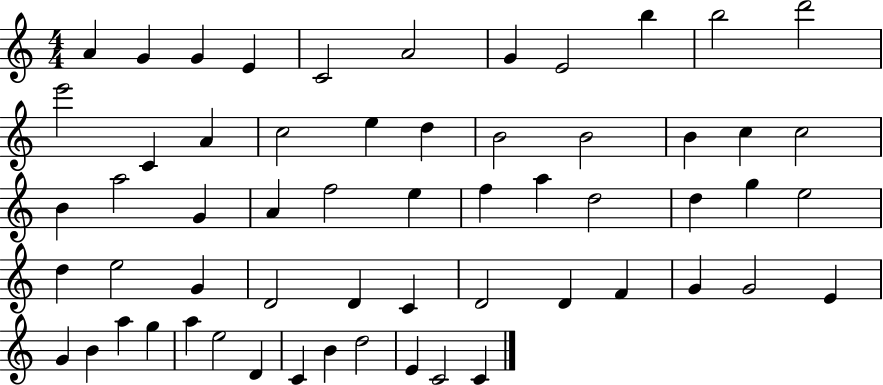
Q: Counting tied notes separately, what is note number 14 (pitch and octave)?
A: A4